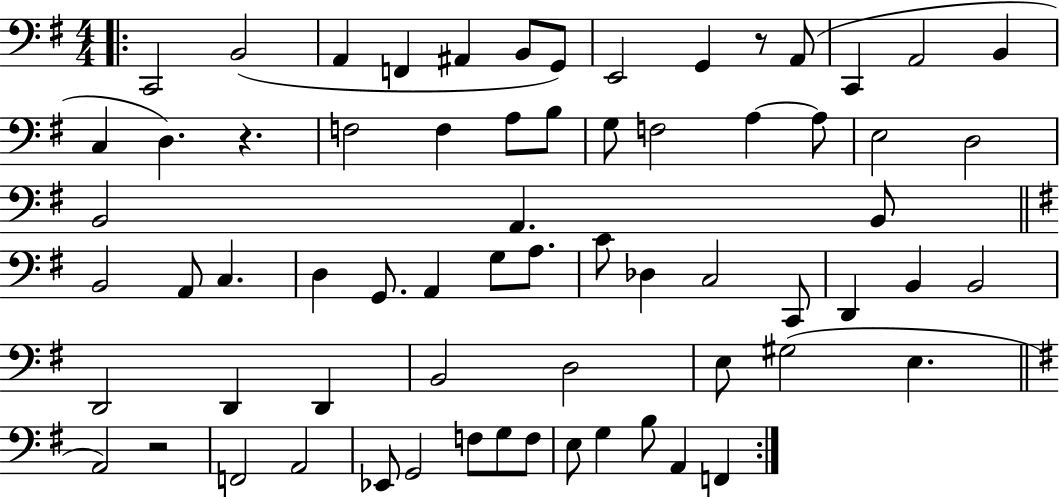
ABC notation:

X:1
T:
M:4/4
L:1/8
K:G clef=bass
|: C,,4 (B,,4 | A,,2 =F,,2 ^A,,2 B,, G,,) | E,,4 G,,2 z (A,, | C,,2 A,,4 B,,2 |
C,2 D,3) z3 | =F,4 =F,2 A, B, | G, =F,4 A,2- A, | E,4 D,4 |
B,,4 A,,3 B,, ||
K:Em clef=bass
B,,4 A,, C,3 | D,2 G,,3/2 A,,2 G, A,3/2 | C _D,2 C,4 C,, | D,,2 B,,2 B,,4 |
D,,4 D,,2 D,,2 | B,,4 D,4 | E, (^G,4 E,3 ||
K:Em clef=bass
A,,4) z4 | =F,,4 A,,4 | _E,, G,,4 =F, G, =F, | E, G,2 B, A,,2 =F,,2 :|